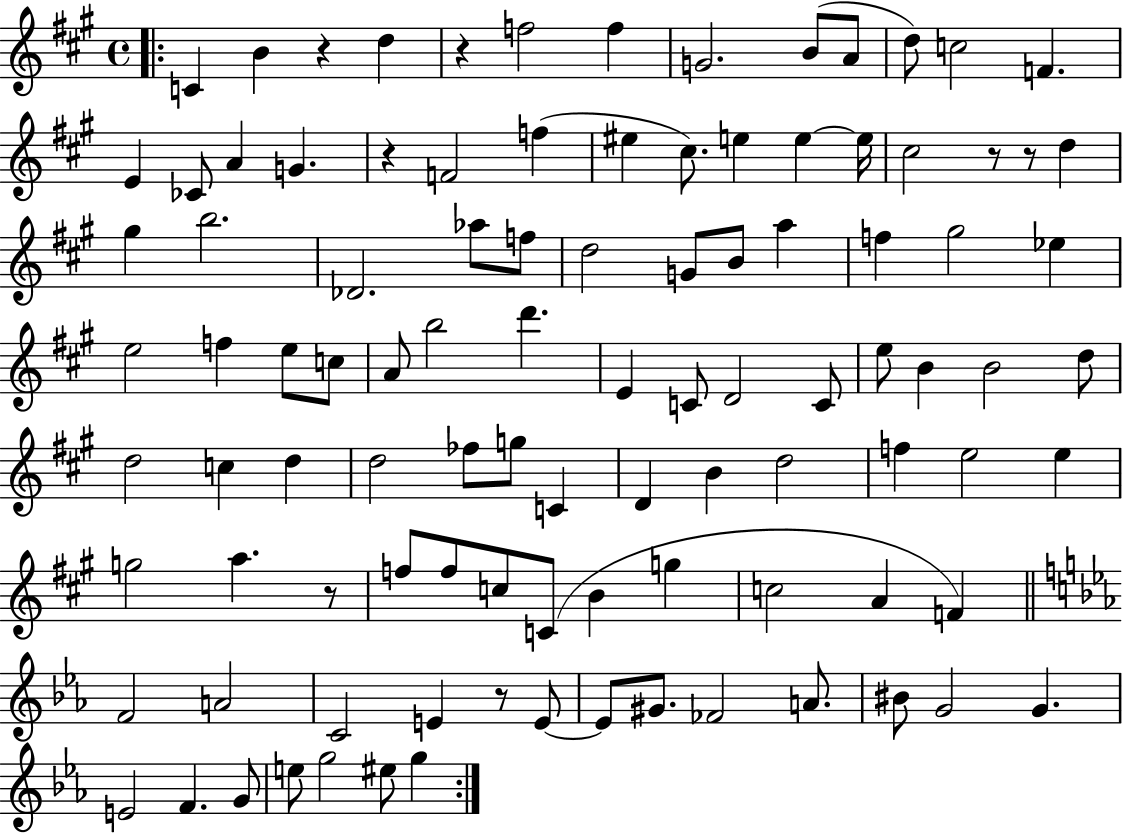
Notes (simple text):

C4/q B4/q R/q D5/q R/q F5/h F5/q G4/h. B4/e A4/e D5/e C5/h F4/q. E4/q Cb4/e A4/q G4/q. R/q F4/h F5/q E#5/q C#5/e. E5/q E5/q E5/s C#5/h R/e R/e D5/q G#5/q B5/h. Db4/h. Ab5/e F5/e D5/h G4/e B4/e A5/q F5/q G#5/h Eb5/q E5/h F5/q E5/e C5/e A4/e B5/h D6/q. E4/q C4/e D4/h C4/e E5/e B4/q B4/h D5/e D5/h C5/q D5/q D5/h Fb5/e G5/e C4/q D4/q B4/q D5/h F5/q E5/h E5/q G5/h A5/q. R/e F5/e F5/e C5/e C4/e B4/q G5/q C5/h A4/q F4/q F4/h A4/h C4/h E4/q R/e E4/e E4/e G#4/e. Fb4/h A4/e. B#4/e G4/h G4/q. E4/h F4/q. G4/e E5/e G5/h E#5/e G5/q